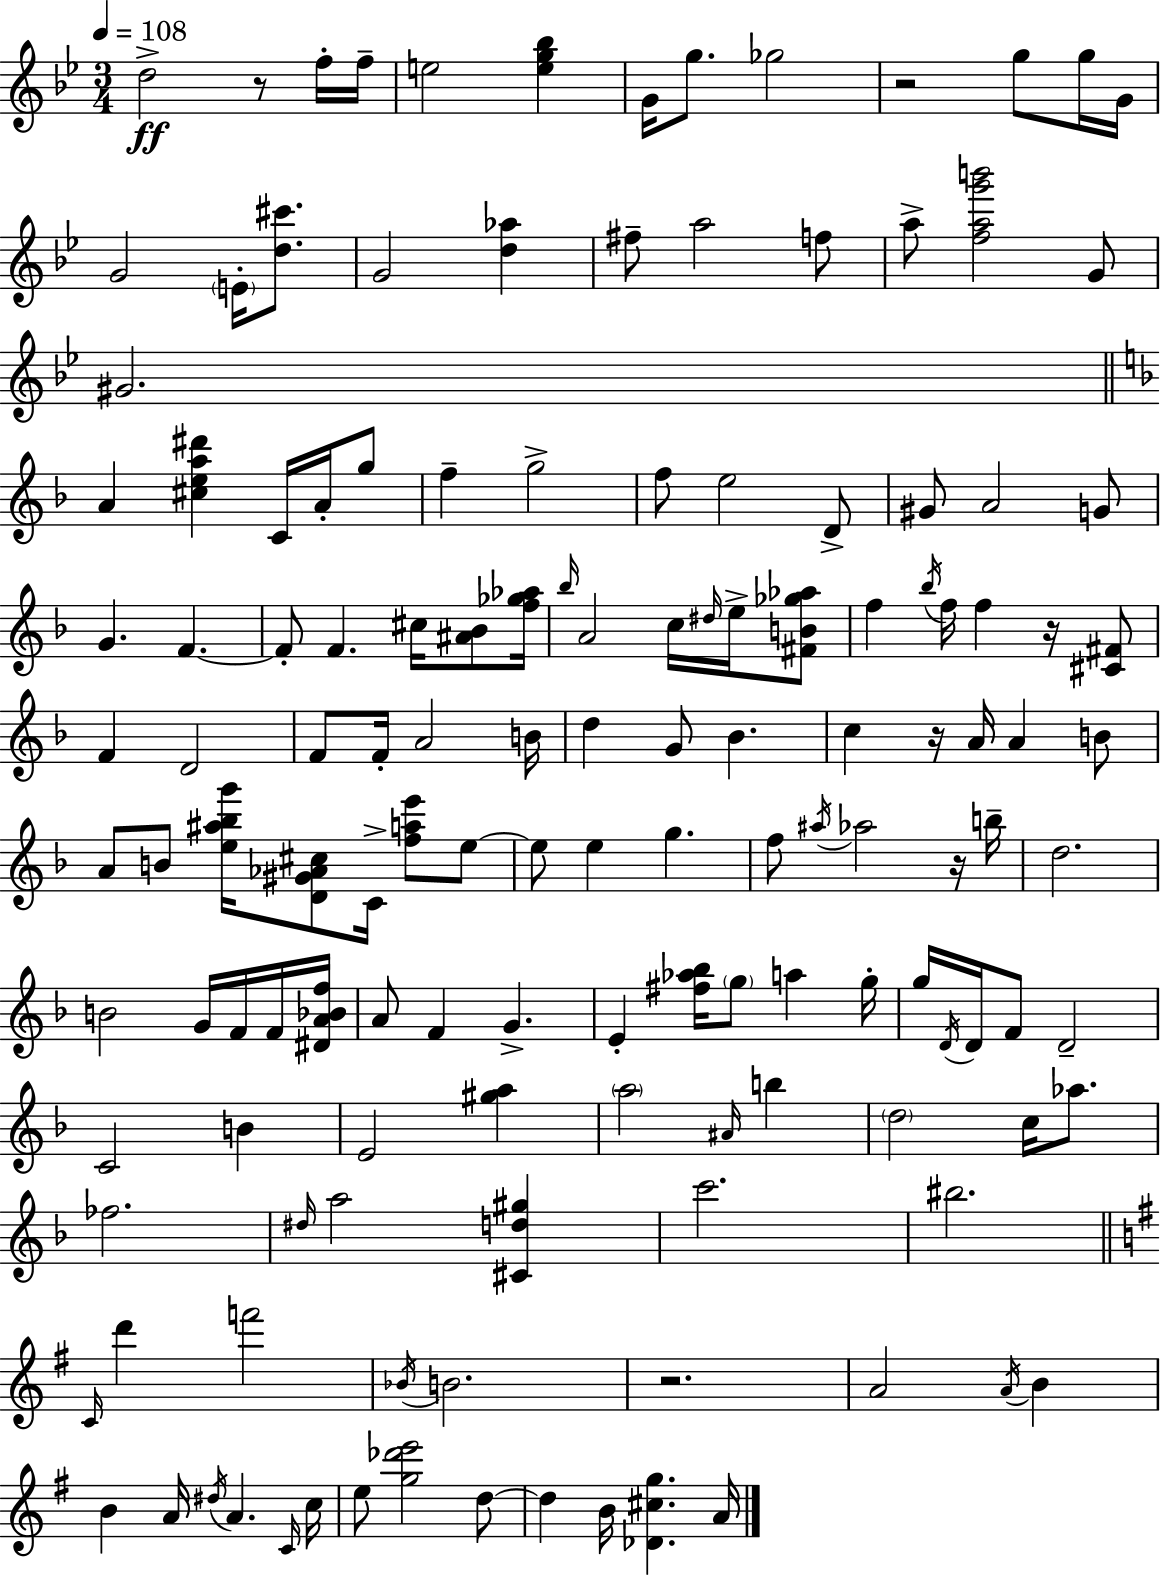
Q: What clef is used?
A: treble